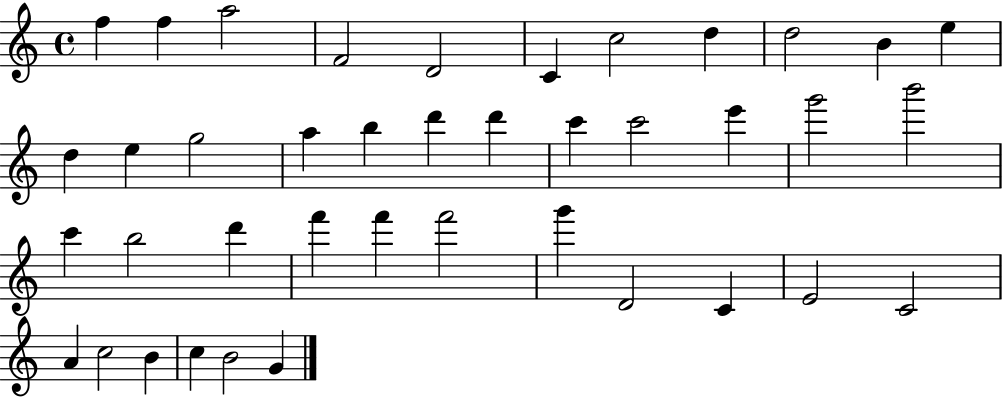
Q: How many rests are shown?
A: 0